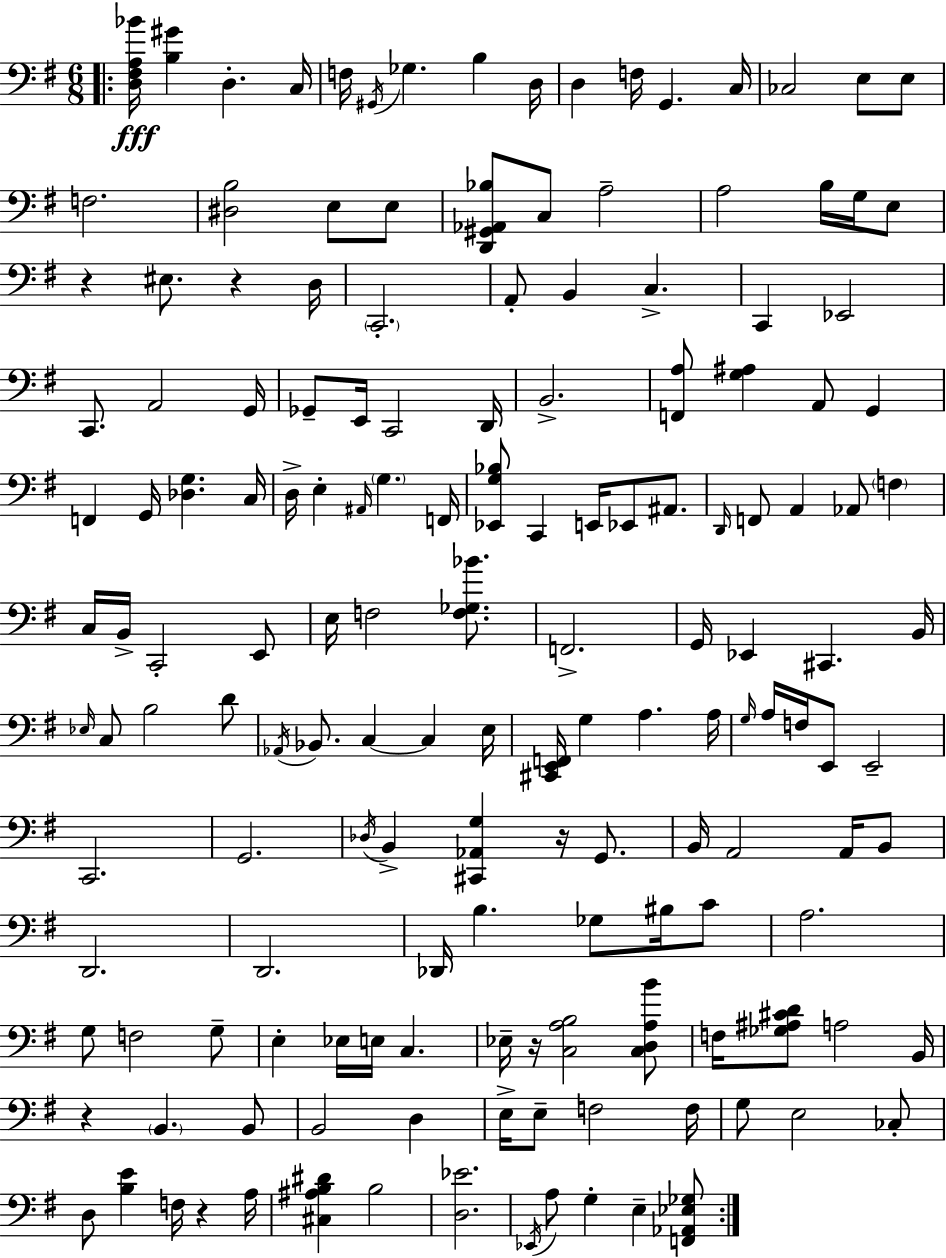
{
  \clef bass
  \numericTimeSignature
  \time 6/8
  \key e \minor
  \repeat volta 2 { \bar ".|:" <d fis a bes'>16\fff <b gis'>4 d4.-. c16 | f16 \acciaccatura { gis,16 } ges4. b4 d16 | d4 f16 g,4. c16 | ces2 e8 e8 | \break f2. | <dis b>2 e8 e8 | <d, gis, aes, bes>8 c8 a2-- | a2 b16 g16 e8 | \break r4 eis8. r4 d16 | \parenthesize c,2.-. | a,8-. b,4 c4.-> | c,4 ees,2 | \break c,8. a,2 g,16 | ges,8-- e,16 c,2 d,16 | b,2.-> | <f, a>8 <g ais>4 a,8 g,4 | \break f,4 g,16 <des g>4. c16 | d16-> e4-. \grace { ais,16 } \parenthesize g4. f,16 | <ees, g bes>8 c,4 e,16 ees,8 ais,8. | \grace { d,16 } f,8 a,4 aes,8 \parenthesize f4 | \break c16 b,16-> c,2-. e,8 | e16 f2 <f ges bes'>8. | f,2.-> | g,16 ees,4 cis,4. b,16 | \break \grace { ees16 } c8 b2 d'8 | \acciaccatura { aes,16 } bes,8. c4~ c4 e16 | <cis, e, f,>16 g4 a4. a16 | \grace { g16 } a16 f16 e,8 e,2-- | \break c,2. | g,2. | \acciaccatura { des16 } b,4-> <cis, aes, g>4 r16 g,8. | b,16 a,2 a,16 b,8 | \break d,2. | d,2. | des,16 b4. ges8 bis16 c'8 | a2. | \break g8 f2 g8-- | e4-. ees16 e16 c4. | ees16-- r16 <c a b>2 <c d a b'>8 | f16 <ges ais cis' d'>8 a2 b,16 | \break r4 \parenthesize b,4. b,8 | b,2 d4 | e16-> e8-- f2 f16 | g8 e2 ces8-. | \break d8 <b e'>4 f16 r4 a16 | <cis ais b dis'>4 b2 | <d ees'>2. | \acciaccatura { ees,16 } a8 g4-. e4-- <f, aes, ees ges>8 | \break }
}